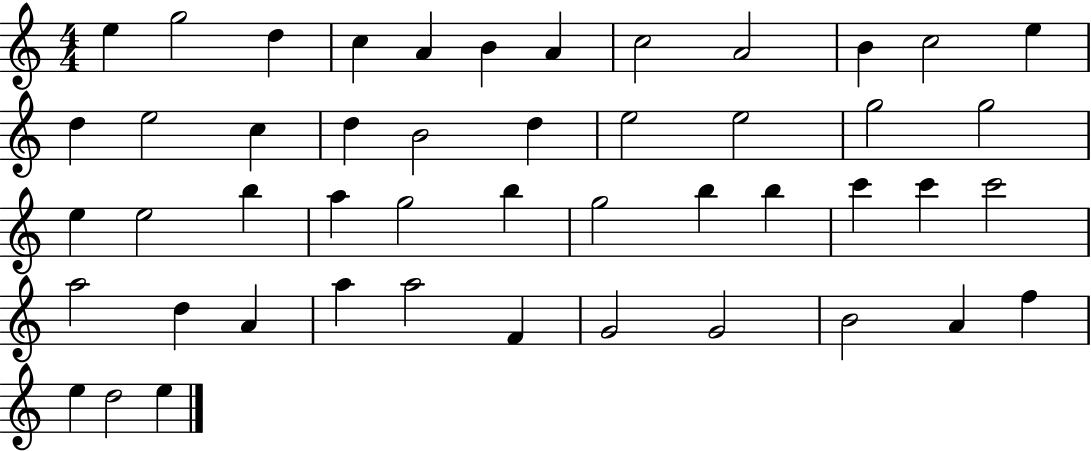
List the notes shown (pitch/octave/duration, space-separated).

E5/q G5/h D5/q C5/q A4/q B4/q A4/q C5/h A4/h B4/q C5/h E5/q D5/q E5/h C5/q D5/q B4/h D5/q E5/h E5/h G5/h G5/h E5/q E5/h B5/q A5/q G5/h B5/q G5/h B5/q B5/q C6/q C6/q C6/h A5/h D5/q A4/q A5/q A5/h F4/q G4/h G4/h B4/h A4/q F5/q E5/q D5/h E5/q